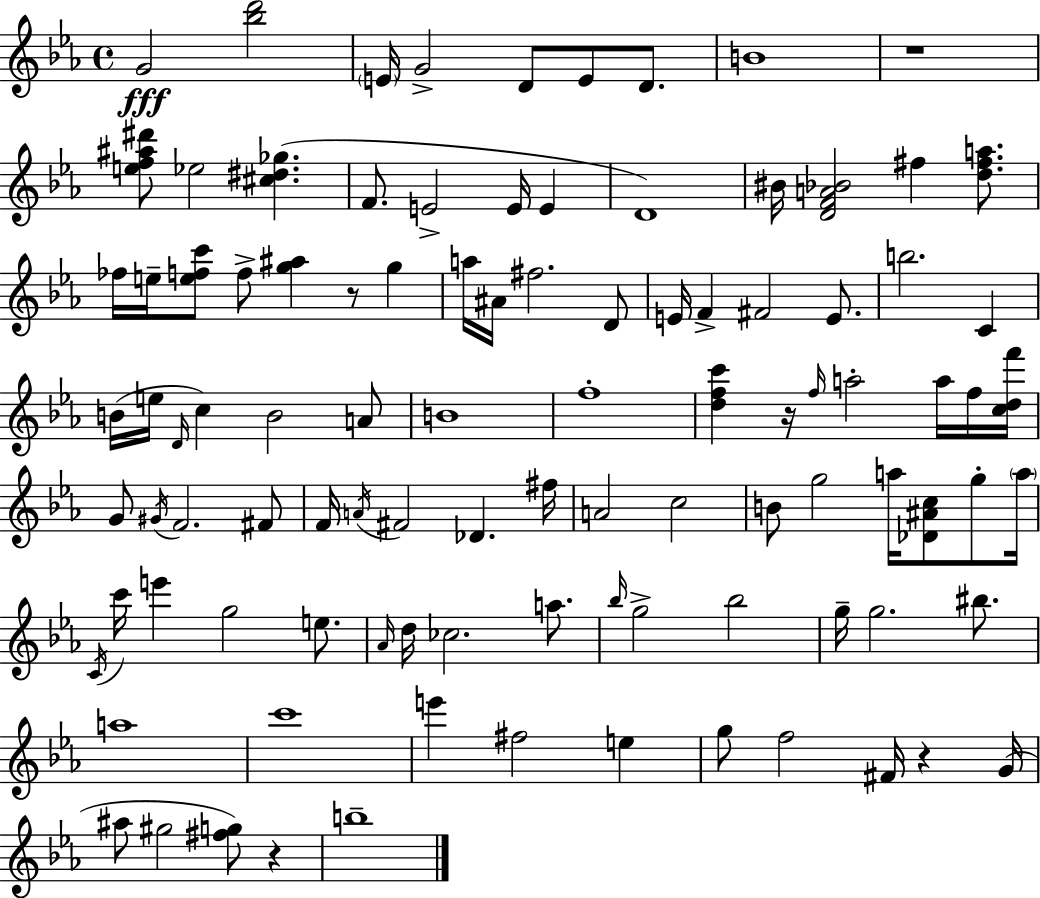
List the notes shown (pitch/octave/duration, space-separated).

G4/h [Bb5,D6]/h E4/s G4/h D4/e E4/e D4/e. B4/w R/w [E5,F5,A#5,D#6]/e Eb5/h [C#5,D#5,Gb5]/q. F4/e. E4/h E4/s E4/q D4/w B#4/s [D4,F4,A4,Bb4]/h F#5/q [D5,F#5,A5]/e. Fb5/s E5/s [E5,F5,C6]/e F5/e [G5,A#5]/q R/e G5/q A5/s A#4/s F#5/h. D4/e E4/s F4/q F#4/h E4/e. B5/h. C4/q B4/s E5/s {D4/s} C5/q B4/h A4/e B4/w F5/w [D5,F5,C6]/q R/s {F5/s} A5/h A5/s F5/s [C5,D5,F6]/s G4/e {G#4/s} F4/h. F#4/e F4/s {A4/s} F#4/h Db4/q. F#5/s A4/h C5/h B4/e G5/h A5/s [Db4,A#4,C5]/e G5/e A5/s {C4/s} C6/s E6/q G5/h E5/e. {Ab4/s} D5/s Cb5/h. A5/e. {Bb5/s} G5/h Bb5/h G5/s G5/h. B#5/e. A5/w C6/w E6/q F#5/h E5/q G5/e F5/h F#4/s R/q G4/s A#5/e G#5/h [F#5,G5]/e R/q B5/w